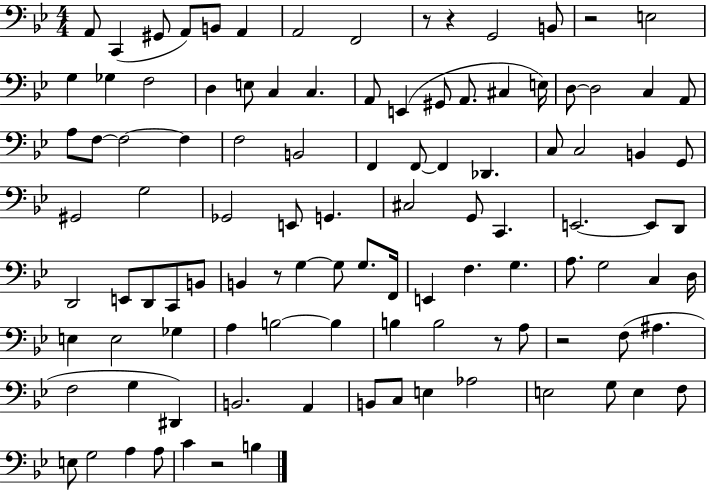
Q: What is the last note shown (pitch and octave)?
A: B3